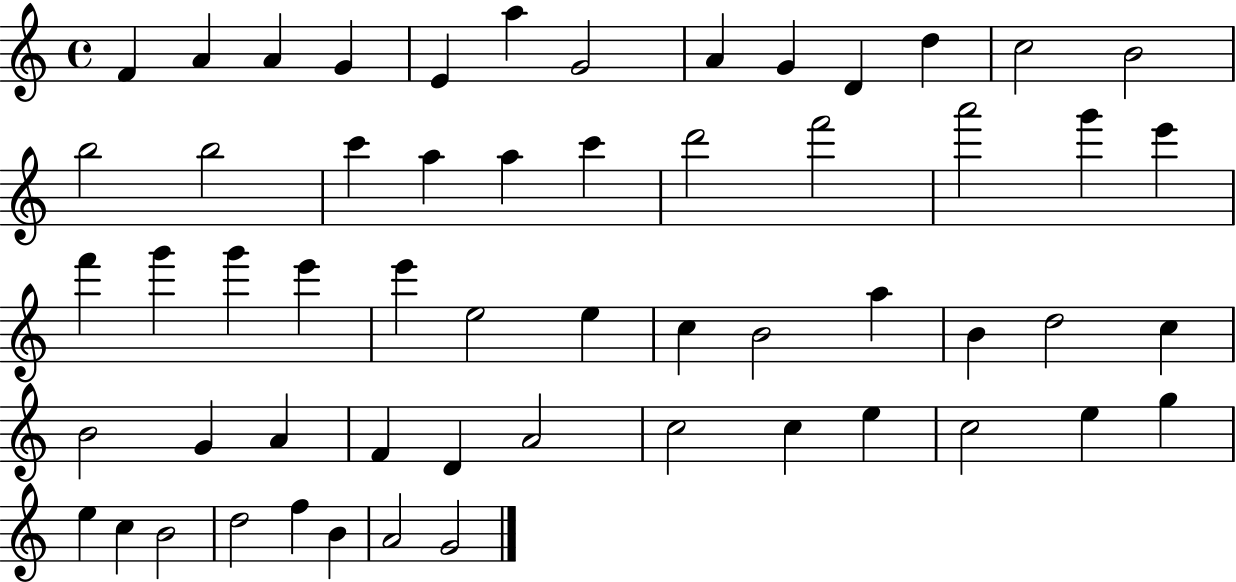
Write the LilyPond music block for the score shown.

{
  \clef treble
  \time 4/4
  \defaultTimeSignature
  \key c \major
  f'4 a'4 a'4 g'4 | e'4 a''4 g'2 | a'4 g'4 d'4 d''4 | c''2 b'2 | \break b''2 b''2 | c'''4 a''4 a''4 c'''4 | d'''2 f'''2 | a'''2 g'''4 e'''4 | \break f'''4 g'''4 g'''4 e'''4 | e'''4 e''2 e''4 | c''4 b'2 a''4 | b'4 d''2 c''4 | \break b'2 g'4 a'4 | f'4 d'4 a'2 | c''2 c''4 e''4 | c''2 e''4 g''4 | \break e''4 c''4 b'2 | d''2 f''4 b'4 | a'2 g'2 | \bar "|."
}